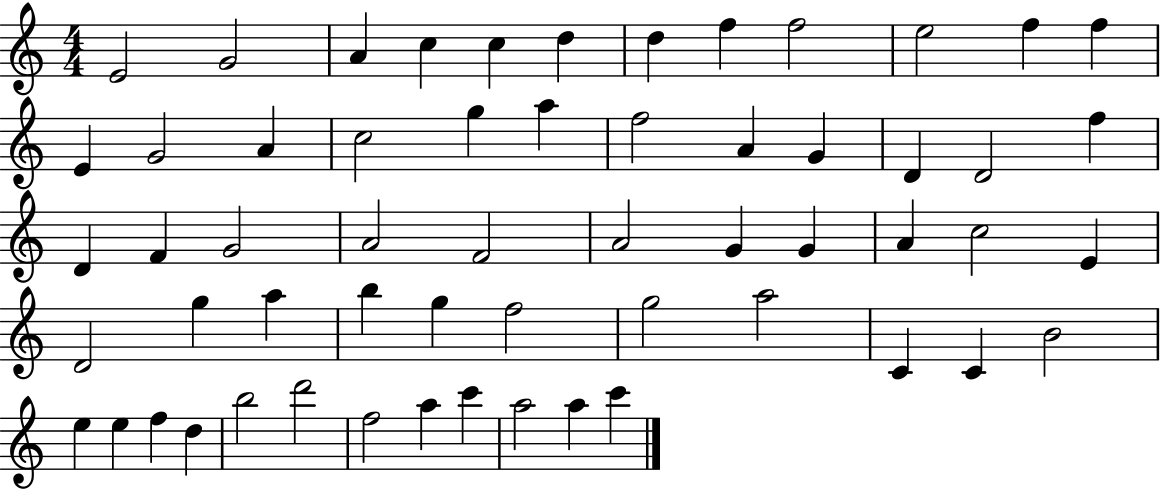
{
  \clef treble
  \numericTimeSignature
  \time 4/4
  \key c \major
  e'2 g'2 | a'4 c''4 c''4 d''4 | d''4 f''4 f''2 | e''2 f''4 f''4 | \break e'4 g'2 a'4 | c''2 g''4 a''4 | f''2 a'4 g'4 | d'4 d'2 f''4 | \break d'4 f'4 g'2 | a'2 f'2 | a'2 g'4 g'4 | a'4 c''2 e'4 | \break d'2 g''4 a''4 | b''4 g''4 f''2 | g''2 a''2 | c'4 c'4 b'2 | \break e''4 e''4 f''4 d''4 | b''2 d'''2 | f''2 a''4 c'''4 | a''2 a''4 c'''4 | \break \bar "|."
}